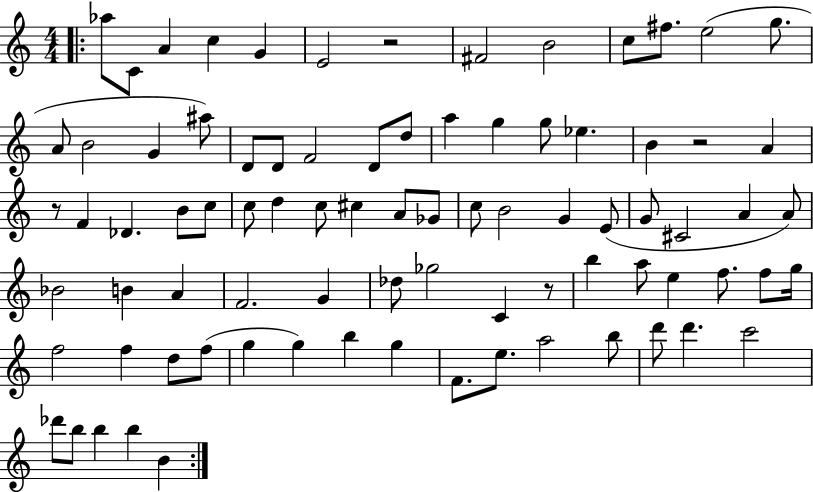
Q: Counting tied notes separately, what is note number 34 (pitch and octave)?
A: C5